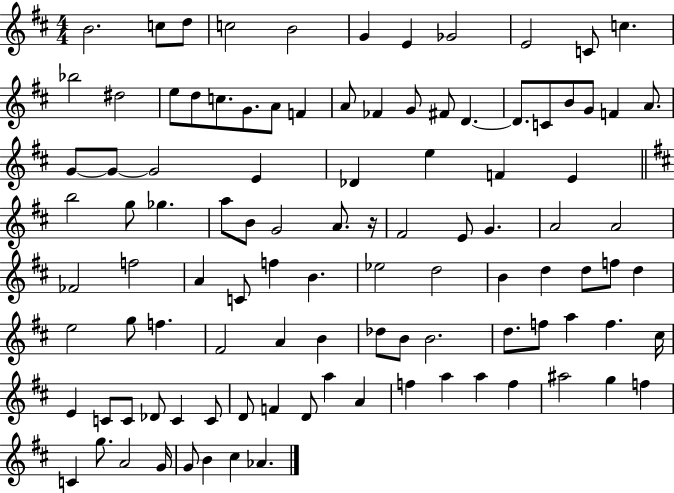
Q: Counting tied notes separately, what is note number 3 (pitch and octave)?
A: D5